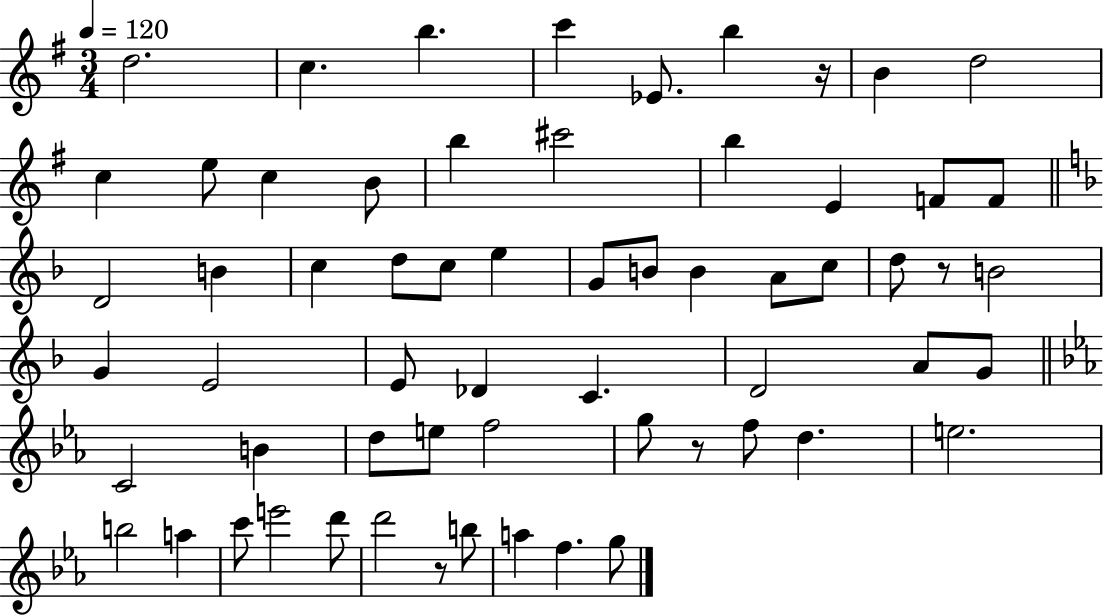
D5/h. C5/q. B5/q. C6/q Eb4/e. B5/q R/s B4/q D5/h C5/q E5/e C5/q B4/e B5/q C#6/h B5/q E4/q F4/e F4/e D4/h B4/q C5/q D5/e C5/e E5/q G4/e B4/e B4/q A4/e C5/e D5/e R/e B4/h G4/q E4/h E4/e Db4/q C4/q. D4/h A4/e G4/e C4/h B4/q D5/e E5/e F5/h G5/e R/e F5/e D5/q. E5/h. B5/h A5/q C6/e E6/h D6/e D6/h R/e B5/e A5/q F5/q. G5/e